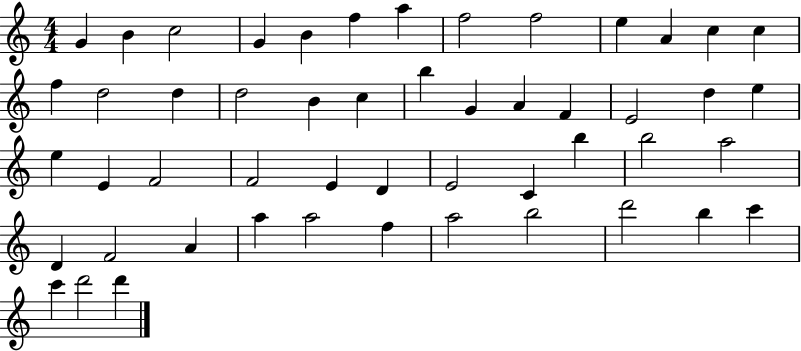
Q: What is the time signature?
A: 4/4